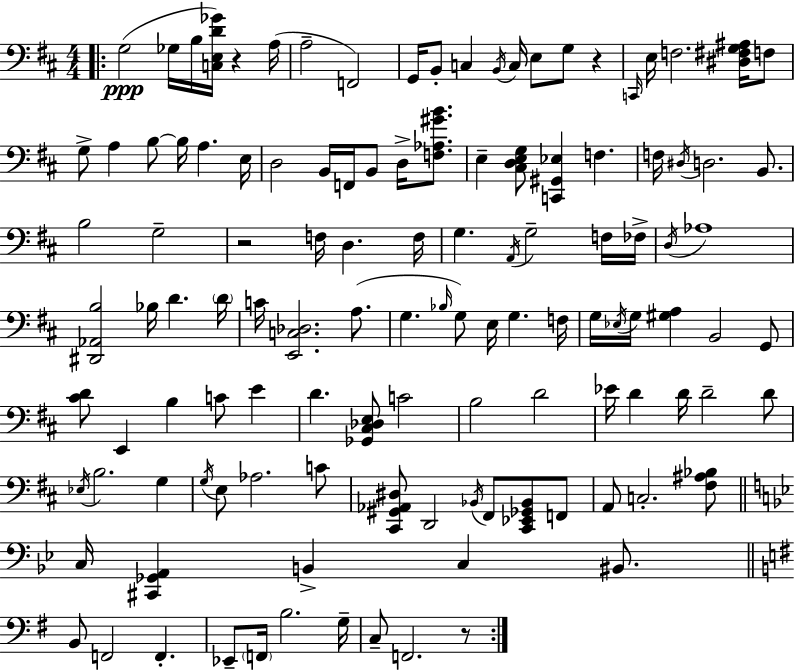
G3/h Gb3/s B3/s [C3,E3,D4,Gb4]/s R/q A3/s A3/h F2/h G2/s B2/e C3/q {B2/s} C3/s E3/e G3/e R/q {C2/s} E3/s F3/h. [D#3,F#3,G3,A#3]/s F3/e G3/e A3/q B3/e B3/s A3/q. E3/s D3/h B2/s F2/s B2/e D3/s [F3,Ab3,G#4,B4]/e. E3/q [C#3,D3,E3,G3]/e [C2,G#2,Eb3]/q F3/q. F3/s {D#3/s} D3/h. B2/e. B3/h G3/h R/h F3/s D3/q. F3/s G3/q. {A2/s} G3/h F3/s Fb3/s {D3/s} Ab3/w [D#2,Ab2,B3]/h Bb3/s D4/q. D4/s C4/s [E2,C3,Db3]/h. A3/e. G3/q. {Bb3/s} G3/e E3/s G3/q. F3/s G3/s {Eb3/s} G3/s [G#3,A3]/q B2/h G2/e [C#4,D4]/e E2/q B3/q C4/e E4/q D4/q. [Gb2,C#3,Db3,E3]/e C4/h B3/h D4/h Eb4/s D4/q D4/s D4/h D4/e {Eb3/s} B3/h. G3/q {G3/s} E3/e Ab3/h. C4/e [C#2,G#2,Ab2,D#3]/e D2/h {Bb2/s} F#2/e [C#2,Eb2,Gb2,Bb2]/e F2/e A2/e C3/h. [F#3,A#3,Bb3]/e C3/s [C#2,Gb2,A2]/q B2/q C3/q B#2/e. B2/e F2/h F2/q. Eb2/e F2/s B3/h. G3/s C3/e F2/h. R/e